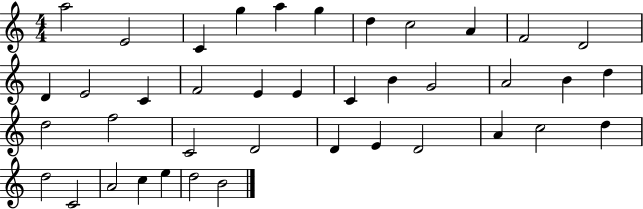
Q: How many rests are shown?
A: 0